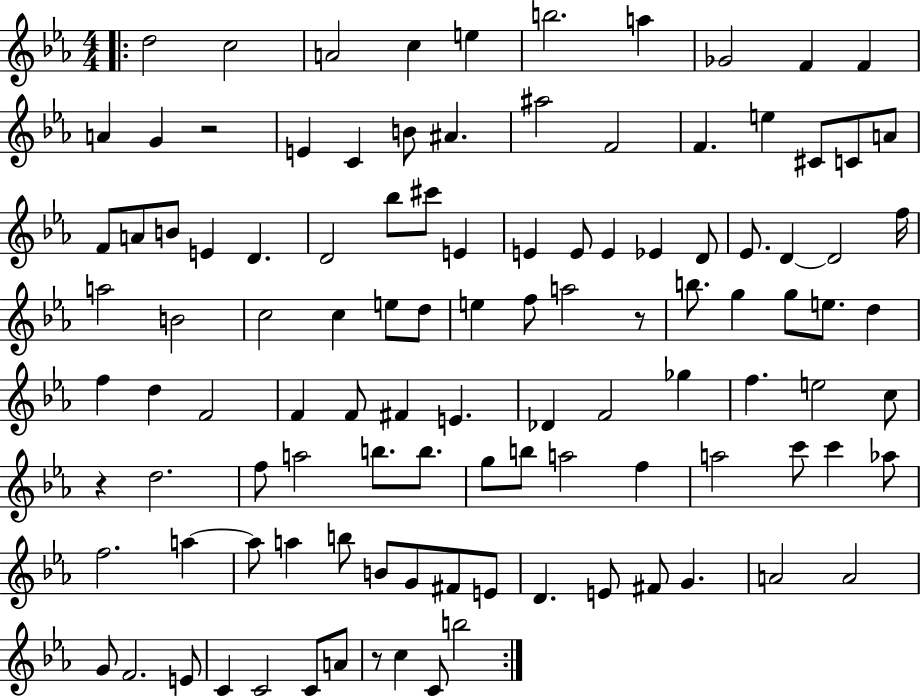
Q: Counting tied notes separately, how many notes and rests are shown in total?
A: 110